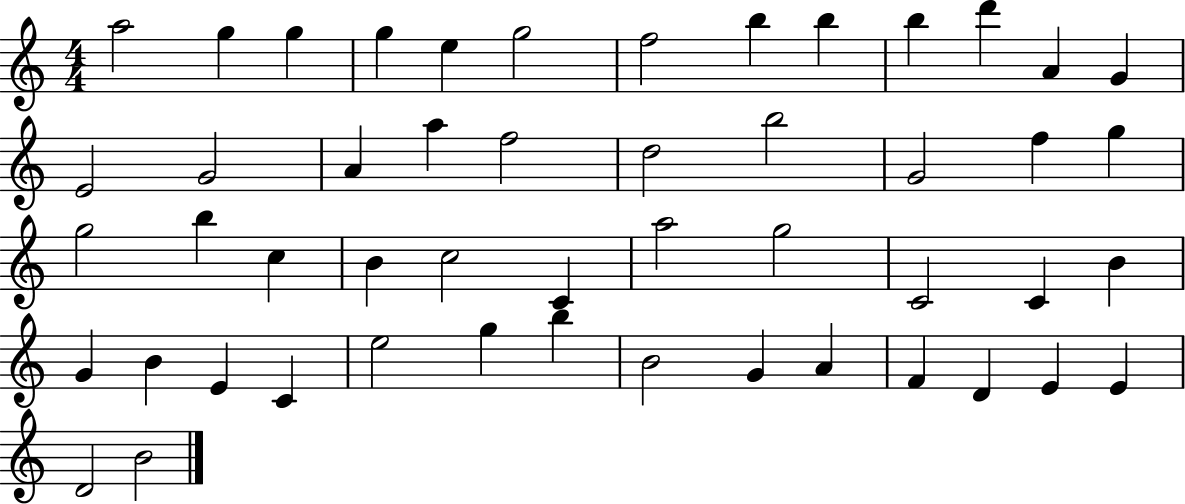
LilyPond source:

{
  \clef treble
  \numericTimeSignature
  \time 4/4
  \key c \major
  a''2 g''4 g''4 | g''4 e''4 g''2 | f''2 b''4 b''4 | b''4 d'''4 a'4 g'4 | \break e'2 g'2 | a'4 a''4 f''2 | d''2 b''2 | g'2 f''4 g''4 | \break g''2 b''4 c''4 | b'4 c''2 c'4 | a''2 g''2 | c'2 c'4 b'4 | \break g'4 b'4 e'4 c'4 | e''2 g''4 b''4 | b'2 g'4 a'4 | f'4 d'4 e'4 e'4 | \break d'2 b'2 | \bar "|."
}